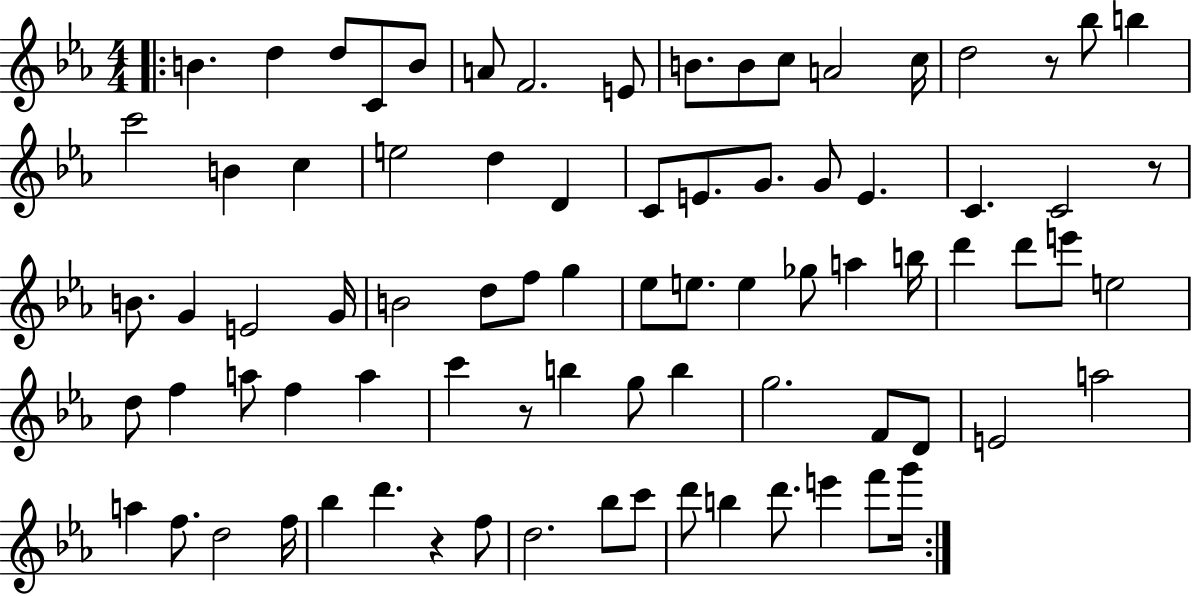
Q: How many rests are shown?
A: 4